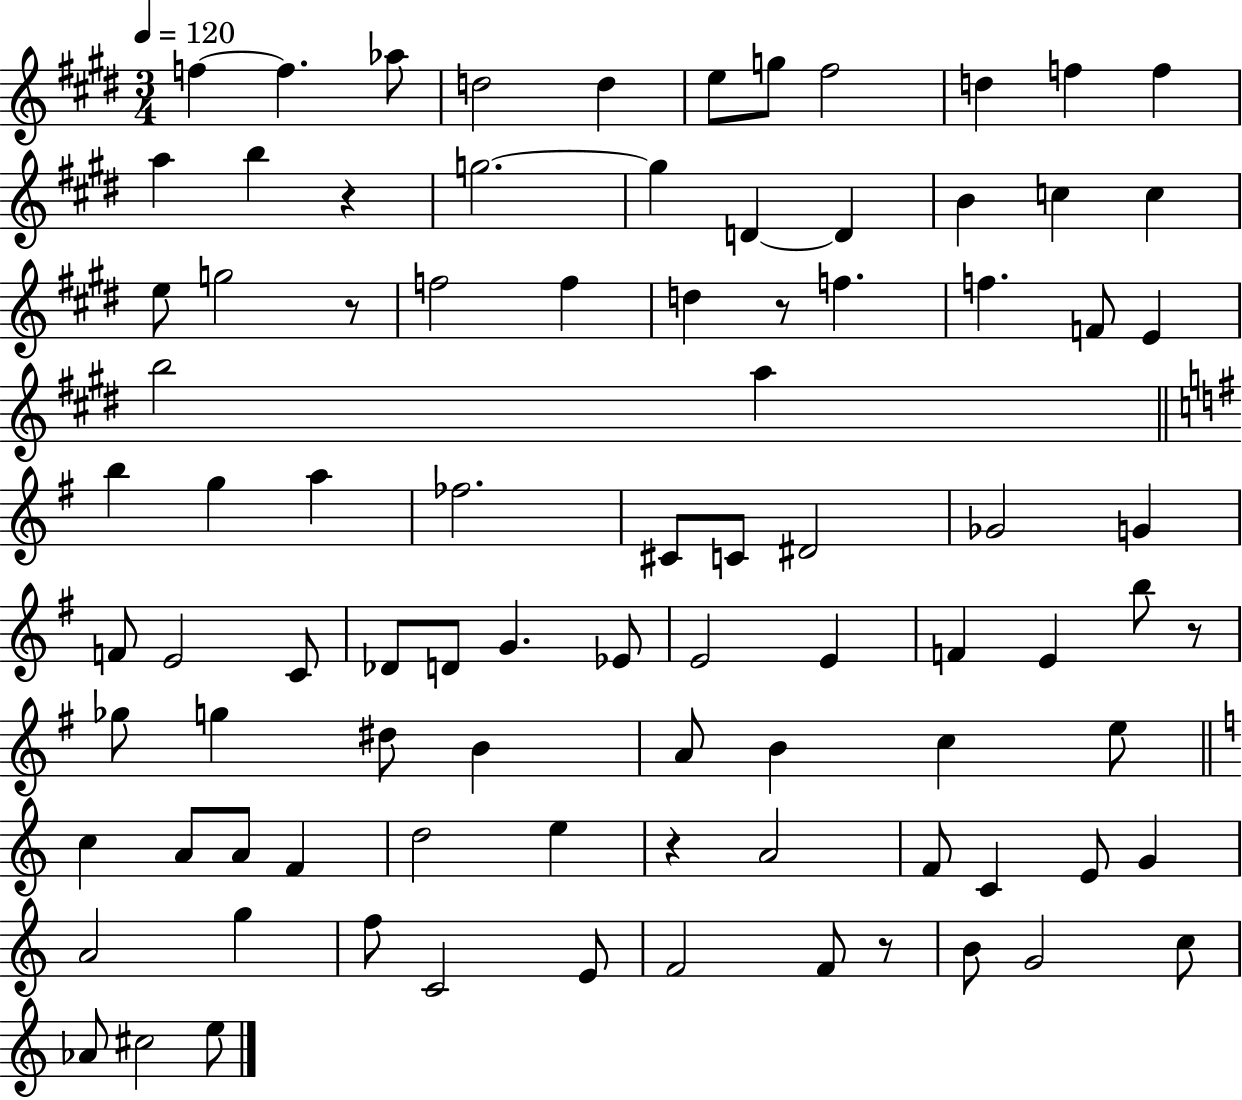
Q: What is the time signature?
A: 3/4